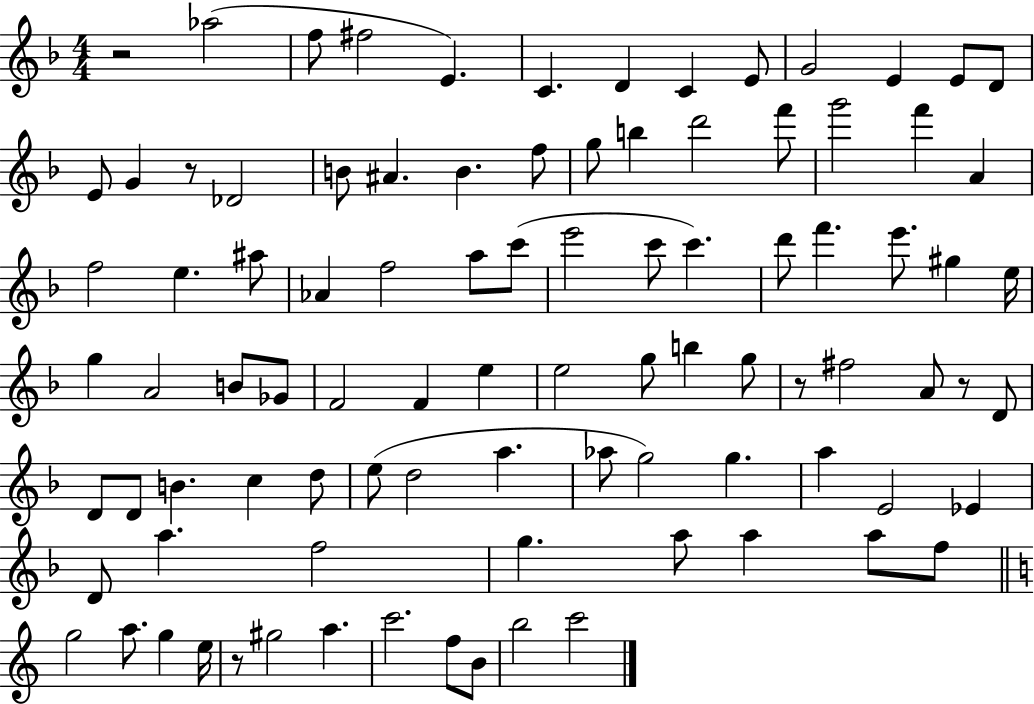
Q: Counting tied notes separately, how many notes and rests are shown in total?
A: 93